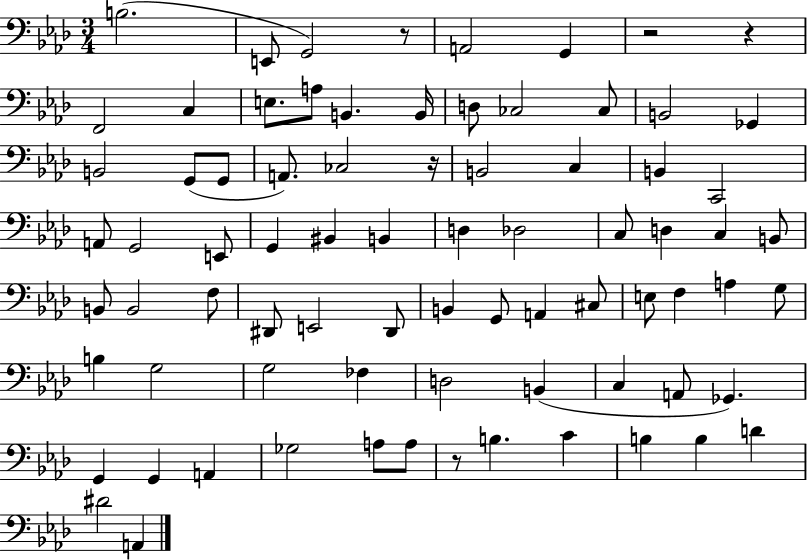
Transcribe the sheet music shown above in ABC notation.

X:1
T:
M:3/4
L:1/8
K:Ab clef=bass
(=B,6 | =E,, G,,4) z | =A,,4 G,,2 | z4 z2 |
F,,4 C,2 | =E,3/2 =A, =B,,3 =B,,/2 | =D, _C,4 _C, | =B,,4 _G,,2 |
=B,,4 (G,, G,, | =A,,3/2) _C,4 z/2 | =B,,4 C,2 | =B,,2 C,,4 |
=A,, G,,4 =E,, | G,,2 ^B,,2 =B,,2 | =D,2 _D,4 | C, =D,2 C,2 =B,, |
=B,, =B,,4 F, | ^D,, =E,,4 ^D,, | =B,,2 G,, =A,,2 ^C, | =E, F,2 =A,2 G, |
=B,2 G,4 | G,4 _F,2 | =D,4 (=B,,2 | C,2 =A,, _G,,3) |
G,,2 G,,2 =A,,2 | _G,4 =A, =A, | z =B,3 C2 | =B,2 =B,2 =D2 |
^D4 =A,,2 |]